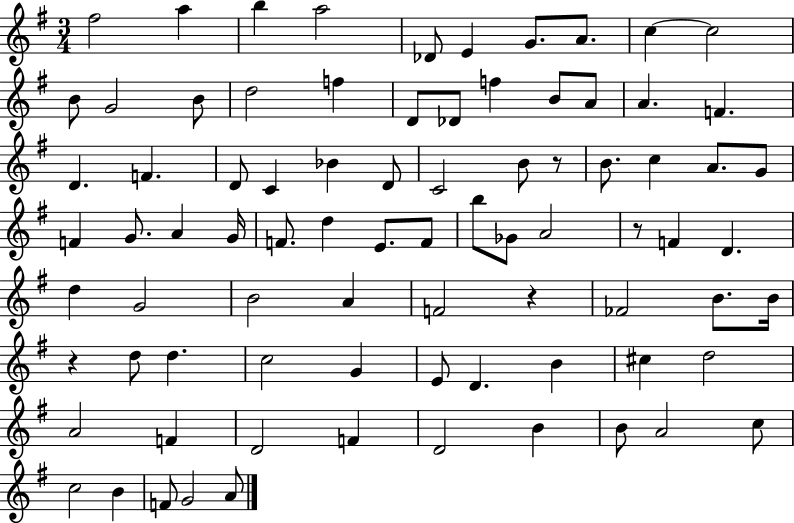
F#5/h A5/q B5/q A5/h Db4/e E4/q G4/e. A4/e. C5/q C5/h B4/e G4/h B4/e D5/h F5/q D4/e Db4/e F5/q B4/e A4/e A4/q. F4/q. D4/q. F4/q. D4/e C4/q Bb4/q D4/e C4/h B4/e R/e B4/e. C5/q A4/e. G4/e F4/q G4/e. A4/q G4/s F4/e. D5/q E4/e. F4/e B5/e Gb4/e A4/h R/e F4/q D4/q. D5/q G4/h B4/h A4/q F4/h R/q Fb4/h B4/e. B4/s R/q D5/e D5/q. C5/h G4/q E4/e D4/q. B4/q C#5/q D5/h A4/h F4/q D4/h F4/q D4/h B4/q B4/e A4/h C5/e C5/h B4/q F4/e G4/h A4/e